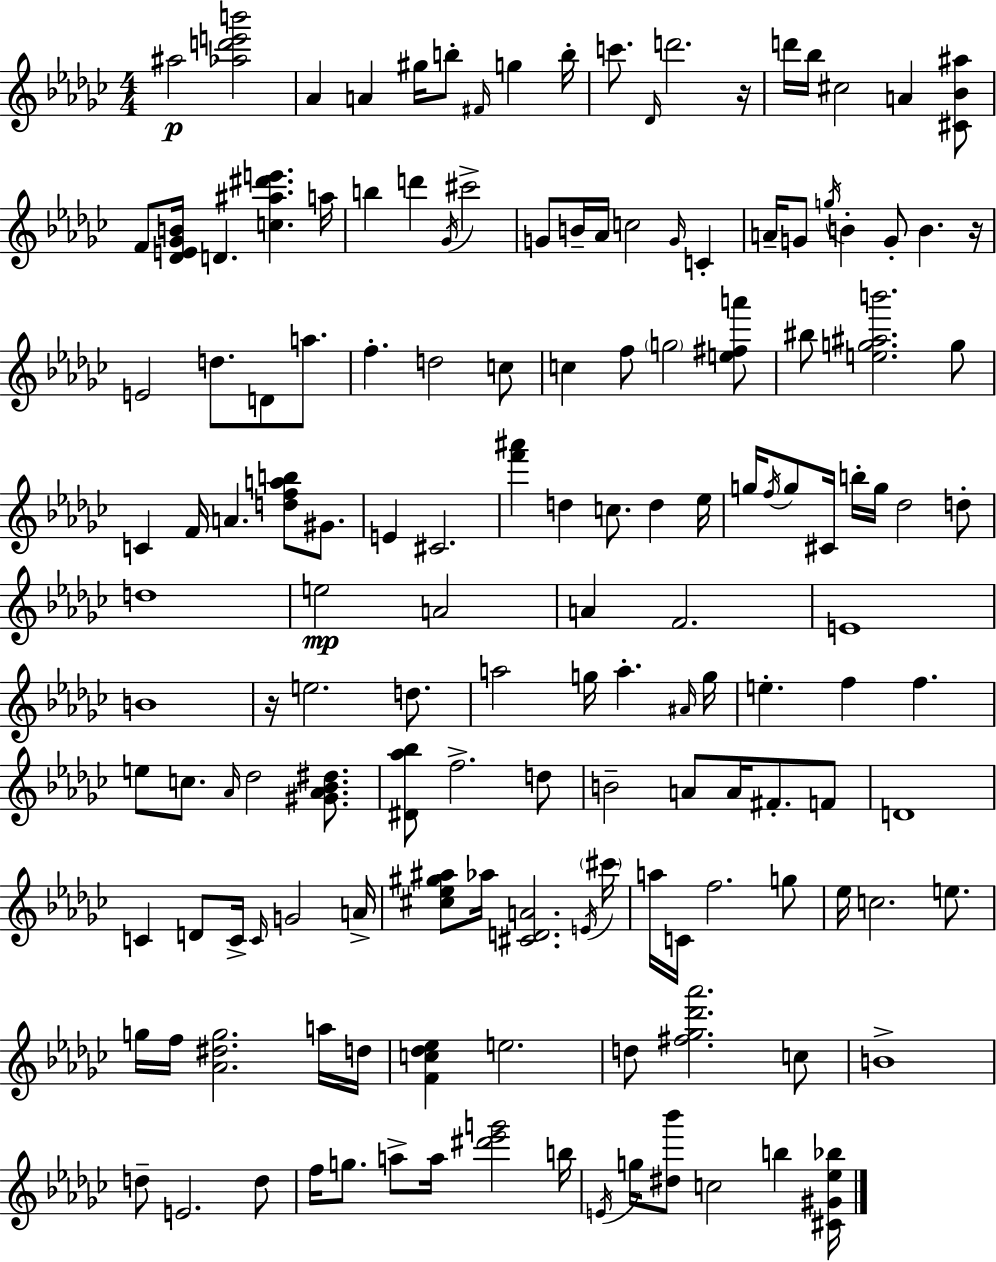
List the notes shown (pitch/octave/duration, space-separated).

A#5/h [Ab5,D6,E6,B6]/h Ab4/q A4/q G#5/s B5/e {F#4/s} G5/q B5/s C6/e. {Db4/s} D6/h. R/s D6/s Bb5/s C#5/h A4/q [C#4,Bb4,A#5]/e F4/e [Db4,E4,Gb4,B4]/s D4/q. [C5,A#5,D#6,E6]/q. A5/s B5/q D6/q {Gb4/s} C#6/h G4/e B4/s Ab4/s C5/h {G4/s} C4/q A4/s G4/e {G5/s} B4/q G4/e B4/q. R/s E4/h D5/e. D4/e A5/e. F5/q. D5/h C5/e C5/q F5/e G5/h [E5,F#5,A6]/e B#5/e [E5,G5,A#5,B6]/h. G5/e C4/q F4/s A4/q. [D5,F5,A5,B5]/e G#4/e. E4/q C#4/h. [F6,A#6]/q D5/q C5/e. D5/q Eb5/s G5/s {F5/s} G5/e C#4/s B5/s G5/s Db5/h D5/e D5/w E5/h A4/h A4/q F4/h. E4/w B4/w R/s E5/h. D5/e. A5/h G5/s A5/q. {A#4/s} G5/s E5/q. F5/q F5/q. E5/e C5/e. {Ab4/s} Db5/h [G#4,Ab4,Bb4,D#5]/e. [D#4,Ab5,Bb5]/e F5/h. D5/e B4/h A4/e A4/s F#4/e. F4/e D4/w C4/q D4/e C4/s {C4/s} G4/h A4/s [C#5,Eb5,G#5,A#5]/e Ab5/s [C#4,D4,A4]/h. {E4/s} C#6/s A5/s C4/s F5/h. G5/e Eb5/s C5/h. E5/e. G5/s F5/s [Ab4,D#5,G5]/h. A5/s D5/s [F4,C5,Db5,Eb5]/q E5/h. D5/e [F#5,Gb5,Db6,Ab6]/h. C5/e B4/w D5/e E4/h. D5/e F5/s G5/e. A5/e A5/s [D#6,Eb6,G6]/h B5/s {E4/s} G5/s [D#5,Bb6]/e C5/h B5/q [C#4,G#4,Eb5,Bb5]/s